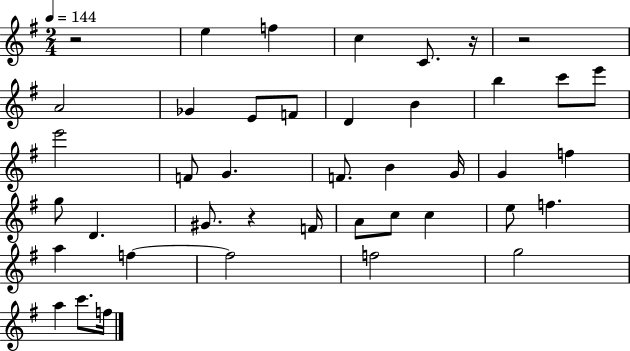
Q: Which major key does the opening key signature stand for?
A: G major